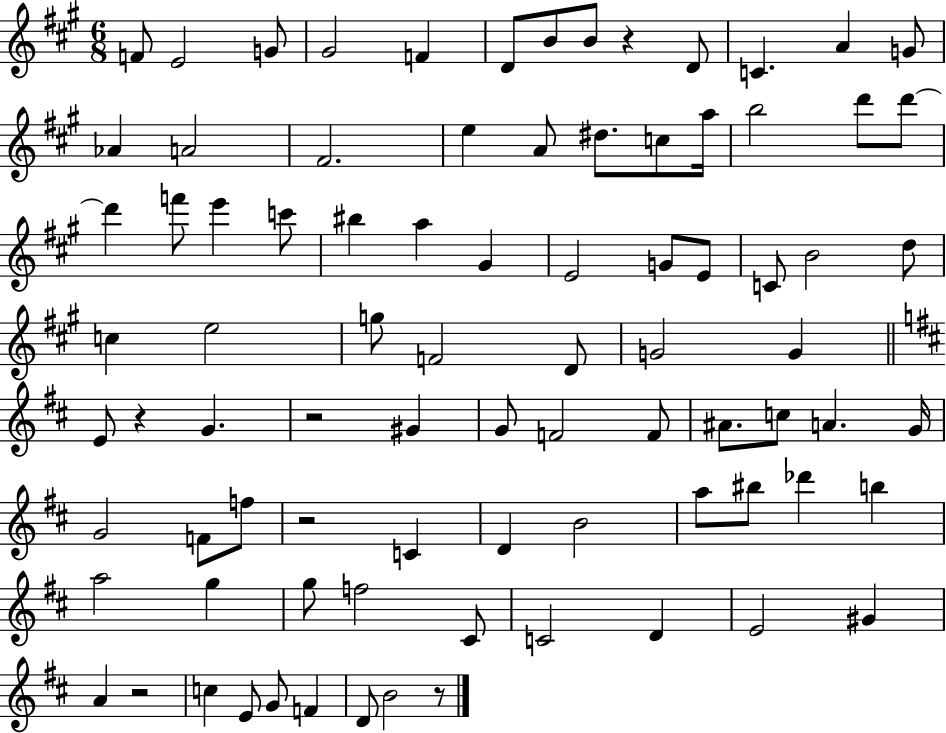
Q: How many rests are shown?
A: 6